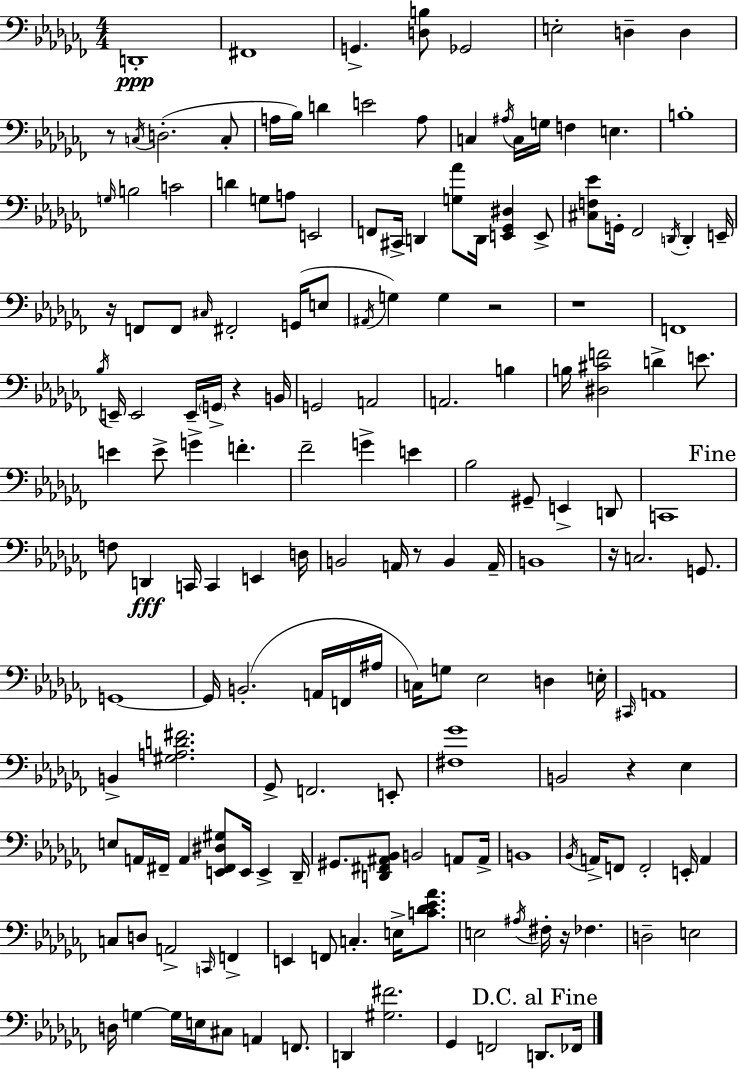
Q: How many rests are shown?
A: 9